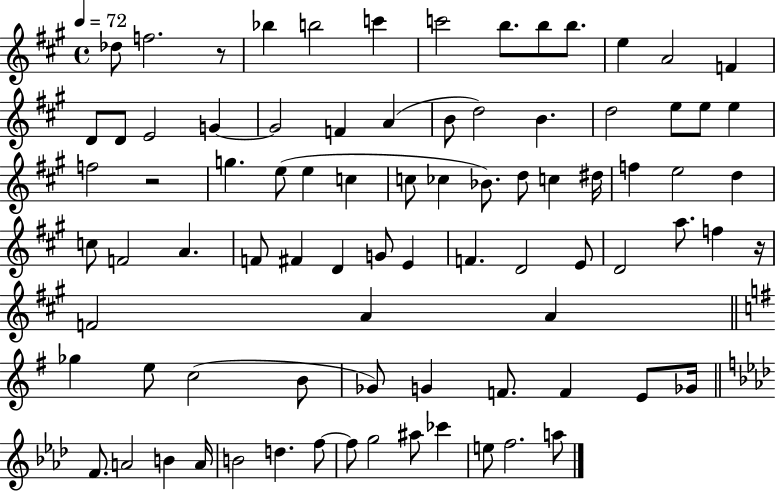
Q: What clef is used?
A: treble